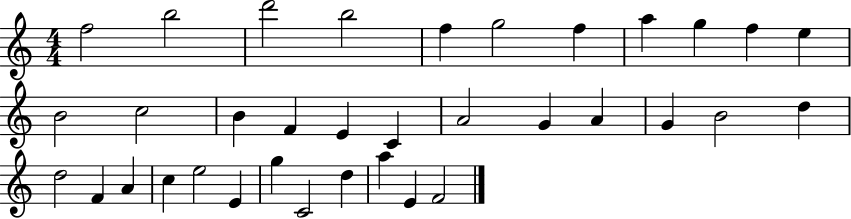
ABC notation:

X:1
T:
M:4/4
L:1/8
K:C
f4 b4 | d'4 b4 | f2 g4 f2 | a2 g2 f2 e2 |
B4 c4 | B2 F2 E2 C2 | A4 G2 A2 | G2 B4 d2 |
d4 F2 A2 | c2 e4 E2 | g2 C4 d2 | a2 E2 F4 |]